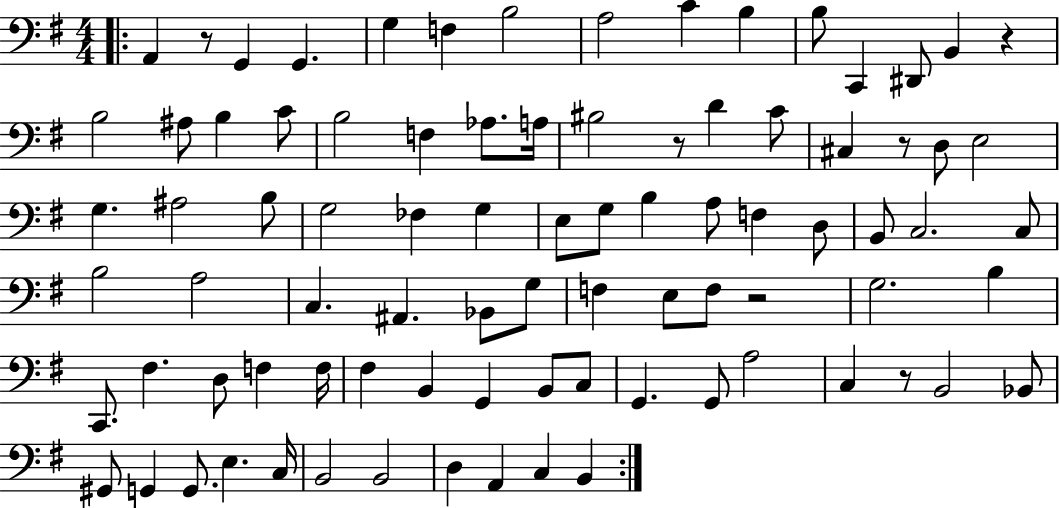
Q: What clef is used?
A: bass